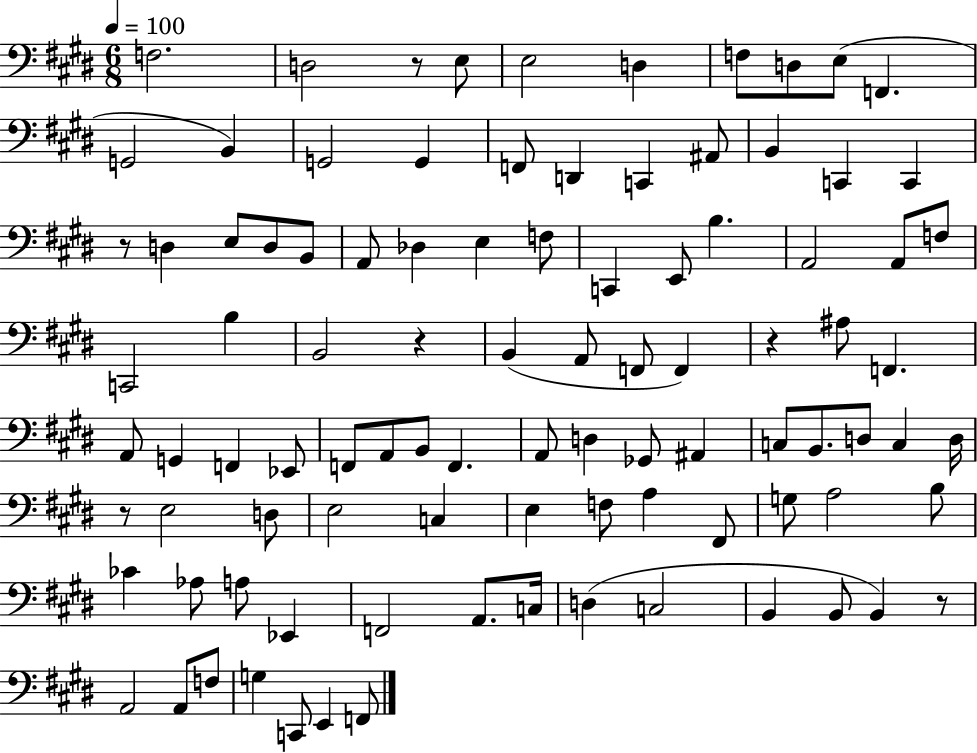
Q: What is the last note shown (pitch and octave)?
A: F2